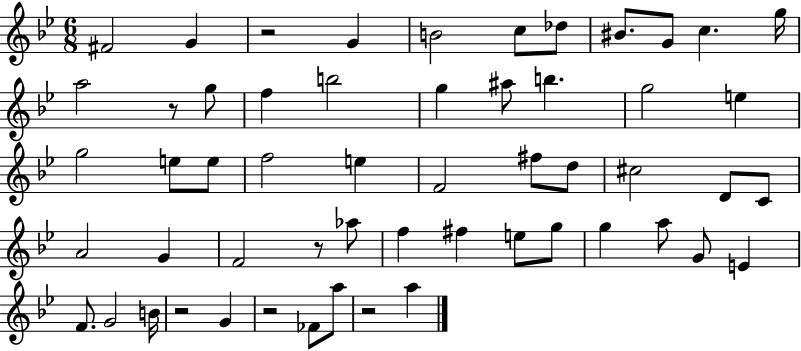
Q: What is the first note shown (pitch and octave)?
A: F#4